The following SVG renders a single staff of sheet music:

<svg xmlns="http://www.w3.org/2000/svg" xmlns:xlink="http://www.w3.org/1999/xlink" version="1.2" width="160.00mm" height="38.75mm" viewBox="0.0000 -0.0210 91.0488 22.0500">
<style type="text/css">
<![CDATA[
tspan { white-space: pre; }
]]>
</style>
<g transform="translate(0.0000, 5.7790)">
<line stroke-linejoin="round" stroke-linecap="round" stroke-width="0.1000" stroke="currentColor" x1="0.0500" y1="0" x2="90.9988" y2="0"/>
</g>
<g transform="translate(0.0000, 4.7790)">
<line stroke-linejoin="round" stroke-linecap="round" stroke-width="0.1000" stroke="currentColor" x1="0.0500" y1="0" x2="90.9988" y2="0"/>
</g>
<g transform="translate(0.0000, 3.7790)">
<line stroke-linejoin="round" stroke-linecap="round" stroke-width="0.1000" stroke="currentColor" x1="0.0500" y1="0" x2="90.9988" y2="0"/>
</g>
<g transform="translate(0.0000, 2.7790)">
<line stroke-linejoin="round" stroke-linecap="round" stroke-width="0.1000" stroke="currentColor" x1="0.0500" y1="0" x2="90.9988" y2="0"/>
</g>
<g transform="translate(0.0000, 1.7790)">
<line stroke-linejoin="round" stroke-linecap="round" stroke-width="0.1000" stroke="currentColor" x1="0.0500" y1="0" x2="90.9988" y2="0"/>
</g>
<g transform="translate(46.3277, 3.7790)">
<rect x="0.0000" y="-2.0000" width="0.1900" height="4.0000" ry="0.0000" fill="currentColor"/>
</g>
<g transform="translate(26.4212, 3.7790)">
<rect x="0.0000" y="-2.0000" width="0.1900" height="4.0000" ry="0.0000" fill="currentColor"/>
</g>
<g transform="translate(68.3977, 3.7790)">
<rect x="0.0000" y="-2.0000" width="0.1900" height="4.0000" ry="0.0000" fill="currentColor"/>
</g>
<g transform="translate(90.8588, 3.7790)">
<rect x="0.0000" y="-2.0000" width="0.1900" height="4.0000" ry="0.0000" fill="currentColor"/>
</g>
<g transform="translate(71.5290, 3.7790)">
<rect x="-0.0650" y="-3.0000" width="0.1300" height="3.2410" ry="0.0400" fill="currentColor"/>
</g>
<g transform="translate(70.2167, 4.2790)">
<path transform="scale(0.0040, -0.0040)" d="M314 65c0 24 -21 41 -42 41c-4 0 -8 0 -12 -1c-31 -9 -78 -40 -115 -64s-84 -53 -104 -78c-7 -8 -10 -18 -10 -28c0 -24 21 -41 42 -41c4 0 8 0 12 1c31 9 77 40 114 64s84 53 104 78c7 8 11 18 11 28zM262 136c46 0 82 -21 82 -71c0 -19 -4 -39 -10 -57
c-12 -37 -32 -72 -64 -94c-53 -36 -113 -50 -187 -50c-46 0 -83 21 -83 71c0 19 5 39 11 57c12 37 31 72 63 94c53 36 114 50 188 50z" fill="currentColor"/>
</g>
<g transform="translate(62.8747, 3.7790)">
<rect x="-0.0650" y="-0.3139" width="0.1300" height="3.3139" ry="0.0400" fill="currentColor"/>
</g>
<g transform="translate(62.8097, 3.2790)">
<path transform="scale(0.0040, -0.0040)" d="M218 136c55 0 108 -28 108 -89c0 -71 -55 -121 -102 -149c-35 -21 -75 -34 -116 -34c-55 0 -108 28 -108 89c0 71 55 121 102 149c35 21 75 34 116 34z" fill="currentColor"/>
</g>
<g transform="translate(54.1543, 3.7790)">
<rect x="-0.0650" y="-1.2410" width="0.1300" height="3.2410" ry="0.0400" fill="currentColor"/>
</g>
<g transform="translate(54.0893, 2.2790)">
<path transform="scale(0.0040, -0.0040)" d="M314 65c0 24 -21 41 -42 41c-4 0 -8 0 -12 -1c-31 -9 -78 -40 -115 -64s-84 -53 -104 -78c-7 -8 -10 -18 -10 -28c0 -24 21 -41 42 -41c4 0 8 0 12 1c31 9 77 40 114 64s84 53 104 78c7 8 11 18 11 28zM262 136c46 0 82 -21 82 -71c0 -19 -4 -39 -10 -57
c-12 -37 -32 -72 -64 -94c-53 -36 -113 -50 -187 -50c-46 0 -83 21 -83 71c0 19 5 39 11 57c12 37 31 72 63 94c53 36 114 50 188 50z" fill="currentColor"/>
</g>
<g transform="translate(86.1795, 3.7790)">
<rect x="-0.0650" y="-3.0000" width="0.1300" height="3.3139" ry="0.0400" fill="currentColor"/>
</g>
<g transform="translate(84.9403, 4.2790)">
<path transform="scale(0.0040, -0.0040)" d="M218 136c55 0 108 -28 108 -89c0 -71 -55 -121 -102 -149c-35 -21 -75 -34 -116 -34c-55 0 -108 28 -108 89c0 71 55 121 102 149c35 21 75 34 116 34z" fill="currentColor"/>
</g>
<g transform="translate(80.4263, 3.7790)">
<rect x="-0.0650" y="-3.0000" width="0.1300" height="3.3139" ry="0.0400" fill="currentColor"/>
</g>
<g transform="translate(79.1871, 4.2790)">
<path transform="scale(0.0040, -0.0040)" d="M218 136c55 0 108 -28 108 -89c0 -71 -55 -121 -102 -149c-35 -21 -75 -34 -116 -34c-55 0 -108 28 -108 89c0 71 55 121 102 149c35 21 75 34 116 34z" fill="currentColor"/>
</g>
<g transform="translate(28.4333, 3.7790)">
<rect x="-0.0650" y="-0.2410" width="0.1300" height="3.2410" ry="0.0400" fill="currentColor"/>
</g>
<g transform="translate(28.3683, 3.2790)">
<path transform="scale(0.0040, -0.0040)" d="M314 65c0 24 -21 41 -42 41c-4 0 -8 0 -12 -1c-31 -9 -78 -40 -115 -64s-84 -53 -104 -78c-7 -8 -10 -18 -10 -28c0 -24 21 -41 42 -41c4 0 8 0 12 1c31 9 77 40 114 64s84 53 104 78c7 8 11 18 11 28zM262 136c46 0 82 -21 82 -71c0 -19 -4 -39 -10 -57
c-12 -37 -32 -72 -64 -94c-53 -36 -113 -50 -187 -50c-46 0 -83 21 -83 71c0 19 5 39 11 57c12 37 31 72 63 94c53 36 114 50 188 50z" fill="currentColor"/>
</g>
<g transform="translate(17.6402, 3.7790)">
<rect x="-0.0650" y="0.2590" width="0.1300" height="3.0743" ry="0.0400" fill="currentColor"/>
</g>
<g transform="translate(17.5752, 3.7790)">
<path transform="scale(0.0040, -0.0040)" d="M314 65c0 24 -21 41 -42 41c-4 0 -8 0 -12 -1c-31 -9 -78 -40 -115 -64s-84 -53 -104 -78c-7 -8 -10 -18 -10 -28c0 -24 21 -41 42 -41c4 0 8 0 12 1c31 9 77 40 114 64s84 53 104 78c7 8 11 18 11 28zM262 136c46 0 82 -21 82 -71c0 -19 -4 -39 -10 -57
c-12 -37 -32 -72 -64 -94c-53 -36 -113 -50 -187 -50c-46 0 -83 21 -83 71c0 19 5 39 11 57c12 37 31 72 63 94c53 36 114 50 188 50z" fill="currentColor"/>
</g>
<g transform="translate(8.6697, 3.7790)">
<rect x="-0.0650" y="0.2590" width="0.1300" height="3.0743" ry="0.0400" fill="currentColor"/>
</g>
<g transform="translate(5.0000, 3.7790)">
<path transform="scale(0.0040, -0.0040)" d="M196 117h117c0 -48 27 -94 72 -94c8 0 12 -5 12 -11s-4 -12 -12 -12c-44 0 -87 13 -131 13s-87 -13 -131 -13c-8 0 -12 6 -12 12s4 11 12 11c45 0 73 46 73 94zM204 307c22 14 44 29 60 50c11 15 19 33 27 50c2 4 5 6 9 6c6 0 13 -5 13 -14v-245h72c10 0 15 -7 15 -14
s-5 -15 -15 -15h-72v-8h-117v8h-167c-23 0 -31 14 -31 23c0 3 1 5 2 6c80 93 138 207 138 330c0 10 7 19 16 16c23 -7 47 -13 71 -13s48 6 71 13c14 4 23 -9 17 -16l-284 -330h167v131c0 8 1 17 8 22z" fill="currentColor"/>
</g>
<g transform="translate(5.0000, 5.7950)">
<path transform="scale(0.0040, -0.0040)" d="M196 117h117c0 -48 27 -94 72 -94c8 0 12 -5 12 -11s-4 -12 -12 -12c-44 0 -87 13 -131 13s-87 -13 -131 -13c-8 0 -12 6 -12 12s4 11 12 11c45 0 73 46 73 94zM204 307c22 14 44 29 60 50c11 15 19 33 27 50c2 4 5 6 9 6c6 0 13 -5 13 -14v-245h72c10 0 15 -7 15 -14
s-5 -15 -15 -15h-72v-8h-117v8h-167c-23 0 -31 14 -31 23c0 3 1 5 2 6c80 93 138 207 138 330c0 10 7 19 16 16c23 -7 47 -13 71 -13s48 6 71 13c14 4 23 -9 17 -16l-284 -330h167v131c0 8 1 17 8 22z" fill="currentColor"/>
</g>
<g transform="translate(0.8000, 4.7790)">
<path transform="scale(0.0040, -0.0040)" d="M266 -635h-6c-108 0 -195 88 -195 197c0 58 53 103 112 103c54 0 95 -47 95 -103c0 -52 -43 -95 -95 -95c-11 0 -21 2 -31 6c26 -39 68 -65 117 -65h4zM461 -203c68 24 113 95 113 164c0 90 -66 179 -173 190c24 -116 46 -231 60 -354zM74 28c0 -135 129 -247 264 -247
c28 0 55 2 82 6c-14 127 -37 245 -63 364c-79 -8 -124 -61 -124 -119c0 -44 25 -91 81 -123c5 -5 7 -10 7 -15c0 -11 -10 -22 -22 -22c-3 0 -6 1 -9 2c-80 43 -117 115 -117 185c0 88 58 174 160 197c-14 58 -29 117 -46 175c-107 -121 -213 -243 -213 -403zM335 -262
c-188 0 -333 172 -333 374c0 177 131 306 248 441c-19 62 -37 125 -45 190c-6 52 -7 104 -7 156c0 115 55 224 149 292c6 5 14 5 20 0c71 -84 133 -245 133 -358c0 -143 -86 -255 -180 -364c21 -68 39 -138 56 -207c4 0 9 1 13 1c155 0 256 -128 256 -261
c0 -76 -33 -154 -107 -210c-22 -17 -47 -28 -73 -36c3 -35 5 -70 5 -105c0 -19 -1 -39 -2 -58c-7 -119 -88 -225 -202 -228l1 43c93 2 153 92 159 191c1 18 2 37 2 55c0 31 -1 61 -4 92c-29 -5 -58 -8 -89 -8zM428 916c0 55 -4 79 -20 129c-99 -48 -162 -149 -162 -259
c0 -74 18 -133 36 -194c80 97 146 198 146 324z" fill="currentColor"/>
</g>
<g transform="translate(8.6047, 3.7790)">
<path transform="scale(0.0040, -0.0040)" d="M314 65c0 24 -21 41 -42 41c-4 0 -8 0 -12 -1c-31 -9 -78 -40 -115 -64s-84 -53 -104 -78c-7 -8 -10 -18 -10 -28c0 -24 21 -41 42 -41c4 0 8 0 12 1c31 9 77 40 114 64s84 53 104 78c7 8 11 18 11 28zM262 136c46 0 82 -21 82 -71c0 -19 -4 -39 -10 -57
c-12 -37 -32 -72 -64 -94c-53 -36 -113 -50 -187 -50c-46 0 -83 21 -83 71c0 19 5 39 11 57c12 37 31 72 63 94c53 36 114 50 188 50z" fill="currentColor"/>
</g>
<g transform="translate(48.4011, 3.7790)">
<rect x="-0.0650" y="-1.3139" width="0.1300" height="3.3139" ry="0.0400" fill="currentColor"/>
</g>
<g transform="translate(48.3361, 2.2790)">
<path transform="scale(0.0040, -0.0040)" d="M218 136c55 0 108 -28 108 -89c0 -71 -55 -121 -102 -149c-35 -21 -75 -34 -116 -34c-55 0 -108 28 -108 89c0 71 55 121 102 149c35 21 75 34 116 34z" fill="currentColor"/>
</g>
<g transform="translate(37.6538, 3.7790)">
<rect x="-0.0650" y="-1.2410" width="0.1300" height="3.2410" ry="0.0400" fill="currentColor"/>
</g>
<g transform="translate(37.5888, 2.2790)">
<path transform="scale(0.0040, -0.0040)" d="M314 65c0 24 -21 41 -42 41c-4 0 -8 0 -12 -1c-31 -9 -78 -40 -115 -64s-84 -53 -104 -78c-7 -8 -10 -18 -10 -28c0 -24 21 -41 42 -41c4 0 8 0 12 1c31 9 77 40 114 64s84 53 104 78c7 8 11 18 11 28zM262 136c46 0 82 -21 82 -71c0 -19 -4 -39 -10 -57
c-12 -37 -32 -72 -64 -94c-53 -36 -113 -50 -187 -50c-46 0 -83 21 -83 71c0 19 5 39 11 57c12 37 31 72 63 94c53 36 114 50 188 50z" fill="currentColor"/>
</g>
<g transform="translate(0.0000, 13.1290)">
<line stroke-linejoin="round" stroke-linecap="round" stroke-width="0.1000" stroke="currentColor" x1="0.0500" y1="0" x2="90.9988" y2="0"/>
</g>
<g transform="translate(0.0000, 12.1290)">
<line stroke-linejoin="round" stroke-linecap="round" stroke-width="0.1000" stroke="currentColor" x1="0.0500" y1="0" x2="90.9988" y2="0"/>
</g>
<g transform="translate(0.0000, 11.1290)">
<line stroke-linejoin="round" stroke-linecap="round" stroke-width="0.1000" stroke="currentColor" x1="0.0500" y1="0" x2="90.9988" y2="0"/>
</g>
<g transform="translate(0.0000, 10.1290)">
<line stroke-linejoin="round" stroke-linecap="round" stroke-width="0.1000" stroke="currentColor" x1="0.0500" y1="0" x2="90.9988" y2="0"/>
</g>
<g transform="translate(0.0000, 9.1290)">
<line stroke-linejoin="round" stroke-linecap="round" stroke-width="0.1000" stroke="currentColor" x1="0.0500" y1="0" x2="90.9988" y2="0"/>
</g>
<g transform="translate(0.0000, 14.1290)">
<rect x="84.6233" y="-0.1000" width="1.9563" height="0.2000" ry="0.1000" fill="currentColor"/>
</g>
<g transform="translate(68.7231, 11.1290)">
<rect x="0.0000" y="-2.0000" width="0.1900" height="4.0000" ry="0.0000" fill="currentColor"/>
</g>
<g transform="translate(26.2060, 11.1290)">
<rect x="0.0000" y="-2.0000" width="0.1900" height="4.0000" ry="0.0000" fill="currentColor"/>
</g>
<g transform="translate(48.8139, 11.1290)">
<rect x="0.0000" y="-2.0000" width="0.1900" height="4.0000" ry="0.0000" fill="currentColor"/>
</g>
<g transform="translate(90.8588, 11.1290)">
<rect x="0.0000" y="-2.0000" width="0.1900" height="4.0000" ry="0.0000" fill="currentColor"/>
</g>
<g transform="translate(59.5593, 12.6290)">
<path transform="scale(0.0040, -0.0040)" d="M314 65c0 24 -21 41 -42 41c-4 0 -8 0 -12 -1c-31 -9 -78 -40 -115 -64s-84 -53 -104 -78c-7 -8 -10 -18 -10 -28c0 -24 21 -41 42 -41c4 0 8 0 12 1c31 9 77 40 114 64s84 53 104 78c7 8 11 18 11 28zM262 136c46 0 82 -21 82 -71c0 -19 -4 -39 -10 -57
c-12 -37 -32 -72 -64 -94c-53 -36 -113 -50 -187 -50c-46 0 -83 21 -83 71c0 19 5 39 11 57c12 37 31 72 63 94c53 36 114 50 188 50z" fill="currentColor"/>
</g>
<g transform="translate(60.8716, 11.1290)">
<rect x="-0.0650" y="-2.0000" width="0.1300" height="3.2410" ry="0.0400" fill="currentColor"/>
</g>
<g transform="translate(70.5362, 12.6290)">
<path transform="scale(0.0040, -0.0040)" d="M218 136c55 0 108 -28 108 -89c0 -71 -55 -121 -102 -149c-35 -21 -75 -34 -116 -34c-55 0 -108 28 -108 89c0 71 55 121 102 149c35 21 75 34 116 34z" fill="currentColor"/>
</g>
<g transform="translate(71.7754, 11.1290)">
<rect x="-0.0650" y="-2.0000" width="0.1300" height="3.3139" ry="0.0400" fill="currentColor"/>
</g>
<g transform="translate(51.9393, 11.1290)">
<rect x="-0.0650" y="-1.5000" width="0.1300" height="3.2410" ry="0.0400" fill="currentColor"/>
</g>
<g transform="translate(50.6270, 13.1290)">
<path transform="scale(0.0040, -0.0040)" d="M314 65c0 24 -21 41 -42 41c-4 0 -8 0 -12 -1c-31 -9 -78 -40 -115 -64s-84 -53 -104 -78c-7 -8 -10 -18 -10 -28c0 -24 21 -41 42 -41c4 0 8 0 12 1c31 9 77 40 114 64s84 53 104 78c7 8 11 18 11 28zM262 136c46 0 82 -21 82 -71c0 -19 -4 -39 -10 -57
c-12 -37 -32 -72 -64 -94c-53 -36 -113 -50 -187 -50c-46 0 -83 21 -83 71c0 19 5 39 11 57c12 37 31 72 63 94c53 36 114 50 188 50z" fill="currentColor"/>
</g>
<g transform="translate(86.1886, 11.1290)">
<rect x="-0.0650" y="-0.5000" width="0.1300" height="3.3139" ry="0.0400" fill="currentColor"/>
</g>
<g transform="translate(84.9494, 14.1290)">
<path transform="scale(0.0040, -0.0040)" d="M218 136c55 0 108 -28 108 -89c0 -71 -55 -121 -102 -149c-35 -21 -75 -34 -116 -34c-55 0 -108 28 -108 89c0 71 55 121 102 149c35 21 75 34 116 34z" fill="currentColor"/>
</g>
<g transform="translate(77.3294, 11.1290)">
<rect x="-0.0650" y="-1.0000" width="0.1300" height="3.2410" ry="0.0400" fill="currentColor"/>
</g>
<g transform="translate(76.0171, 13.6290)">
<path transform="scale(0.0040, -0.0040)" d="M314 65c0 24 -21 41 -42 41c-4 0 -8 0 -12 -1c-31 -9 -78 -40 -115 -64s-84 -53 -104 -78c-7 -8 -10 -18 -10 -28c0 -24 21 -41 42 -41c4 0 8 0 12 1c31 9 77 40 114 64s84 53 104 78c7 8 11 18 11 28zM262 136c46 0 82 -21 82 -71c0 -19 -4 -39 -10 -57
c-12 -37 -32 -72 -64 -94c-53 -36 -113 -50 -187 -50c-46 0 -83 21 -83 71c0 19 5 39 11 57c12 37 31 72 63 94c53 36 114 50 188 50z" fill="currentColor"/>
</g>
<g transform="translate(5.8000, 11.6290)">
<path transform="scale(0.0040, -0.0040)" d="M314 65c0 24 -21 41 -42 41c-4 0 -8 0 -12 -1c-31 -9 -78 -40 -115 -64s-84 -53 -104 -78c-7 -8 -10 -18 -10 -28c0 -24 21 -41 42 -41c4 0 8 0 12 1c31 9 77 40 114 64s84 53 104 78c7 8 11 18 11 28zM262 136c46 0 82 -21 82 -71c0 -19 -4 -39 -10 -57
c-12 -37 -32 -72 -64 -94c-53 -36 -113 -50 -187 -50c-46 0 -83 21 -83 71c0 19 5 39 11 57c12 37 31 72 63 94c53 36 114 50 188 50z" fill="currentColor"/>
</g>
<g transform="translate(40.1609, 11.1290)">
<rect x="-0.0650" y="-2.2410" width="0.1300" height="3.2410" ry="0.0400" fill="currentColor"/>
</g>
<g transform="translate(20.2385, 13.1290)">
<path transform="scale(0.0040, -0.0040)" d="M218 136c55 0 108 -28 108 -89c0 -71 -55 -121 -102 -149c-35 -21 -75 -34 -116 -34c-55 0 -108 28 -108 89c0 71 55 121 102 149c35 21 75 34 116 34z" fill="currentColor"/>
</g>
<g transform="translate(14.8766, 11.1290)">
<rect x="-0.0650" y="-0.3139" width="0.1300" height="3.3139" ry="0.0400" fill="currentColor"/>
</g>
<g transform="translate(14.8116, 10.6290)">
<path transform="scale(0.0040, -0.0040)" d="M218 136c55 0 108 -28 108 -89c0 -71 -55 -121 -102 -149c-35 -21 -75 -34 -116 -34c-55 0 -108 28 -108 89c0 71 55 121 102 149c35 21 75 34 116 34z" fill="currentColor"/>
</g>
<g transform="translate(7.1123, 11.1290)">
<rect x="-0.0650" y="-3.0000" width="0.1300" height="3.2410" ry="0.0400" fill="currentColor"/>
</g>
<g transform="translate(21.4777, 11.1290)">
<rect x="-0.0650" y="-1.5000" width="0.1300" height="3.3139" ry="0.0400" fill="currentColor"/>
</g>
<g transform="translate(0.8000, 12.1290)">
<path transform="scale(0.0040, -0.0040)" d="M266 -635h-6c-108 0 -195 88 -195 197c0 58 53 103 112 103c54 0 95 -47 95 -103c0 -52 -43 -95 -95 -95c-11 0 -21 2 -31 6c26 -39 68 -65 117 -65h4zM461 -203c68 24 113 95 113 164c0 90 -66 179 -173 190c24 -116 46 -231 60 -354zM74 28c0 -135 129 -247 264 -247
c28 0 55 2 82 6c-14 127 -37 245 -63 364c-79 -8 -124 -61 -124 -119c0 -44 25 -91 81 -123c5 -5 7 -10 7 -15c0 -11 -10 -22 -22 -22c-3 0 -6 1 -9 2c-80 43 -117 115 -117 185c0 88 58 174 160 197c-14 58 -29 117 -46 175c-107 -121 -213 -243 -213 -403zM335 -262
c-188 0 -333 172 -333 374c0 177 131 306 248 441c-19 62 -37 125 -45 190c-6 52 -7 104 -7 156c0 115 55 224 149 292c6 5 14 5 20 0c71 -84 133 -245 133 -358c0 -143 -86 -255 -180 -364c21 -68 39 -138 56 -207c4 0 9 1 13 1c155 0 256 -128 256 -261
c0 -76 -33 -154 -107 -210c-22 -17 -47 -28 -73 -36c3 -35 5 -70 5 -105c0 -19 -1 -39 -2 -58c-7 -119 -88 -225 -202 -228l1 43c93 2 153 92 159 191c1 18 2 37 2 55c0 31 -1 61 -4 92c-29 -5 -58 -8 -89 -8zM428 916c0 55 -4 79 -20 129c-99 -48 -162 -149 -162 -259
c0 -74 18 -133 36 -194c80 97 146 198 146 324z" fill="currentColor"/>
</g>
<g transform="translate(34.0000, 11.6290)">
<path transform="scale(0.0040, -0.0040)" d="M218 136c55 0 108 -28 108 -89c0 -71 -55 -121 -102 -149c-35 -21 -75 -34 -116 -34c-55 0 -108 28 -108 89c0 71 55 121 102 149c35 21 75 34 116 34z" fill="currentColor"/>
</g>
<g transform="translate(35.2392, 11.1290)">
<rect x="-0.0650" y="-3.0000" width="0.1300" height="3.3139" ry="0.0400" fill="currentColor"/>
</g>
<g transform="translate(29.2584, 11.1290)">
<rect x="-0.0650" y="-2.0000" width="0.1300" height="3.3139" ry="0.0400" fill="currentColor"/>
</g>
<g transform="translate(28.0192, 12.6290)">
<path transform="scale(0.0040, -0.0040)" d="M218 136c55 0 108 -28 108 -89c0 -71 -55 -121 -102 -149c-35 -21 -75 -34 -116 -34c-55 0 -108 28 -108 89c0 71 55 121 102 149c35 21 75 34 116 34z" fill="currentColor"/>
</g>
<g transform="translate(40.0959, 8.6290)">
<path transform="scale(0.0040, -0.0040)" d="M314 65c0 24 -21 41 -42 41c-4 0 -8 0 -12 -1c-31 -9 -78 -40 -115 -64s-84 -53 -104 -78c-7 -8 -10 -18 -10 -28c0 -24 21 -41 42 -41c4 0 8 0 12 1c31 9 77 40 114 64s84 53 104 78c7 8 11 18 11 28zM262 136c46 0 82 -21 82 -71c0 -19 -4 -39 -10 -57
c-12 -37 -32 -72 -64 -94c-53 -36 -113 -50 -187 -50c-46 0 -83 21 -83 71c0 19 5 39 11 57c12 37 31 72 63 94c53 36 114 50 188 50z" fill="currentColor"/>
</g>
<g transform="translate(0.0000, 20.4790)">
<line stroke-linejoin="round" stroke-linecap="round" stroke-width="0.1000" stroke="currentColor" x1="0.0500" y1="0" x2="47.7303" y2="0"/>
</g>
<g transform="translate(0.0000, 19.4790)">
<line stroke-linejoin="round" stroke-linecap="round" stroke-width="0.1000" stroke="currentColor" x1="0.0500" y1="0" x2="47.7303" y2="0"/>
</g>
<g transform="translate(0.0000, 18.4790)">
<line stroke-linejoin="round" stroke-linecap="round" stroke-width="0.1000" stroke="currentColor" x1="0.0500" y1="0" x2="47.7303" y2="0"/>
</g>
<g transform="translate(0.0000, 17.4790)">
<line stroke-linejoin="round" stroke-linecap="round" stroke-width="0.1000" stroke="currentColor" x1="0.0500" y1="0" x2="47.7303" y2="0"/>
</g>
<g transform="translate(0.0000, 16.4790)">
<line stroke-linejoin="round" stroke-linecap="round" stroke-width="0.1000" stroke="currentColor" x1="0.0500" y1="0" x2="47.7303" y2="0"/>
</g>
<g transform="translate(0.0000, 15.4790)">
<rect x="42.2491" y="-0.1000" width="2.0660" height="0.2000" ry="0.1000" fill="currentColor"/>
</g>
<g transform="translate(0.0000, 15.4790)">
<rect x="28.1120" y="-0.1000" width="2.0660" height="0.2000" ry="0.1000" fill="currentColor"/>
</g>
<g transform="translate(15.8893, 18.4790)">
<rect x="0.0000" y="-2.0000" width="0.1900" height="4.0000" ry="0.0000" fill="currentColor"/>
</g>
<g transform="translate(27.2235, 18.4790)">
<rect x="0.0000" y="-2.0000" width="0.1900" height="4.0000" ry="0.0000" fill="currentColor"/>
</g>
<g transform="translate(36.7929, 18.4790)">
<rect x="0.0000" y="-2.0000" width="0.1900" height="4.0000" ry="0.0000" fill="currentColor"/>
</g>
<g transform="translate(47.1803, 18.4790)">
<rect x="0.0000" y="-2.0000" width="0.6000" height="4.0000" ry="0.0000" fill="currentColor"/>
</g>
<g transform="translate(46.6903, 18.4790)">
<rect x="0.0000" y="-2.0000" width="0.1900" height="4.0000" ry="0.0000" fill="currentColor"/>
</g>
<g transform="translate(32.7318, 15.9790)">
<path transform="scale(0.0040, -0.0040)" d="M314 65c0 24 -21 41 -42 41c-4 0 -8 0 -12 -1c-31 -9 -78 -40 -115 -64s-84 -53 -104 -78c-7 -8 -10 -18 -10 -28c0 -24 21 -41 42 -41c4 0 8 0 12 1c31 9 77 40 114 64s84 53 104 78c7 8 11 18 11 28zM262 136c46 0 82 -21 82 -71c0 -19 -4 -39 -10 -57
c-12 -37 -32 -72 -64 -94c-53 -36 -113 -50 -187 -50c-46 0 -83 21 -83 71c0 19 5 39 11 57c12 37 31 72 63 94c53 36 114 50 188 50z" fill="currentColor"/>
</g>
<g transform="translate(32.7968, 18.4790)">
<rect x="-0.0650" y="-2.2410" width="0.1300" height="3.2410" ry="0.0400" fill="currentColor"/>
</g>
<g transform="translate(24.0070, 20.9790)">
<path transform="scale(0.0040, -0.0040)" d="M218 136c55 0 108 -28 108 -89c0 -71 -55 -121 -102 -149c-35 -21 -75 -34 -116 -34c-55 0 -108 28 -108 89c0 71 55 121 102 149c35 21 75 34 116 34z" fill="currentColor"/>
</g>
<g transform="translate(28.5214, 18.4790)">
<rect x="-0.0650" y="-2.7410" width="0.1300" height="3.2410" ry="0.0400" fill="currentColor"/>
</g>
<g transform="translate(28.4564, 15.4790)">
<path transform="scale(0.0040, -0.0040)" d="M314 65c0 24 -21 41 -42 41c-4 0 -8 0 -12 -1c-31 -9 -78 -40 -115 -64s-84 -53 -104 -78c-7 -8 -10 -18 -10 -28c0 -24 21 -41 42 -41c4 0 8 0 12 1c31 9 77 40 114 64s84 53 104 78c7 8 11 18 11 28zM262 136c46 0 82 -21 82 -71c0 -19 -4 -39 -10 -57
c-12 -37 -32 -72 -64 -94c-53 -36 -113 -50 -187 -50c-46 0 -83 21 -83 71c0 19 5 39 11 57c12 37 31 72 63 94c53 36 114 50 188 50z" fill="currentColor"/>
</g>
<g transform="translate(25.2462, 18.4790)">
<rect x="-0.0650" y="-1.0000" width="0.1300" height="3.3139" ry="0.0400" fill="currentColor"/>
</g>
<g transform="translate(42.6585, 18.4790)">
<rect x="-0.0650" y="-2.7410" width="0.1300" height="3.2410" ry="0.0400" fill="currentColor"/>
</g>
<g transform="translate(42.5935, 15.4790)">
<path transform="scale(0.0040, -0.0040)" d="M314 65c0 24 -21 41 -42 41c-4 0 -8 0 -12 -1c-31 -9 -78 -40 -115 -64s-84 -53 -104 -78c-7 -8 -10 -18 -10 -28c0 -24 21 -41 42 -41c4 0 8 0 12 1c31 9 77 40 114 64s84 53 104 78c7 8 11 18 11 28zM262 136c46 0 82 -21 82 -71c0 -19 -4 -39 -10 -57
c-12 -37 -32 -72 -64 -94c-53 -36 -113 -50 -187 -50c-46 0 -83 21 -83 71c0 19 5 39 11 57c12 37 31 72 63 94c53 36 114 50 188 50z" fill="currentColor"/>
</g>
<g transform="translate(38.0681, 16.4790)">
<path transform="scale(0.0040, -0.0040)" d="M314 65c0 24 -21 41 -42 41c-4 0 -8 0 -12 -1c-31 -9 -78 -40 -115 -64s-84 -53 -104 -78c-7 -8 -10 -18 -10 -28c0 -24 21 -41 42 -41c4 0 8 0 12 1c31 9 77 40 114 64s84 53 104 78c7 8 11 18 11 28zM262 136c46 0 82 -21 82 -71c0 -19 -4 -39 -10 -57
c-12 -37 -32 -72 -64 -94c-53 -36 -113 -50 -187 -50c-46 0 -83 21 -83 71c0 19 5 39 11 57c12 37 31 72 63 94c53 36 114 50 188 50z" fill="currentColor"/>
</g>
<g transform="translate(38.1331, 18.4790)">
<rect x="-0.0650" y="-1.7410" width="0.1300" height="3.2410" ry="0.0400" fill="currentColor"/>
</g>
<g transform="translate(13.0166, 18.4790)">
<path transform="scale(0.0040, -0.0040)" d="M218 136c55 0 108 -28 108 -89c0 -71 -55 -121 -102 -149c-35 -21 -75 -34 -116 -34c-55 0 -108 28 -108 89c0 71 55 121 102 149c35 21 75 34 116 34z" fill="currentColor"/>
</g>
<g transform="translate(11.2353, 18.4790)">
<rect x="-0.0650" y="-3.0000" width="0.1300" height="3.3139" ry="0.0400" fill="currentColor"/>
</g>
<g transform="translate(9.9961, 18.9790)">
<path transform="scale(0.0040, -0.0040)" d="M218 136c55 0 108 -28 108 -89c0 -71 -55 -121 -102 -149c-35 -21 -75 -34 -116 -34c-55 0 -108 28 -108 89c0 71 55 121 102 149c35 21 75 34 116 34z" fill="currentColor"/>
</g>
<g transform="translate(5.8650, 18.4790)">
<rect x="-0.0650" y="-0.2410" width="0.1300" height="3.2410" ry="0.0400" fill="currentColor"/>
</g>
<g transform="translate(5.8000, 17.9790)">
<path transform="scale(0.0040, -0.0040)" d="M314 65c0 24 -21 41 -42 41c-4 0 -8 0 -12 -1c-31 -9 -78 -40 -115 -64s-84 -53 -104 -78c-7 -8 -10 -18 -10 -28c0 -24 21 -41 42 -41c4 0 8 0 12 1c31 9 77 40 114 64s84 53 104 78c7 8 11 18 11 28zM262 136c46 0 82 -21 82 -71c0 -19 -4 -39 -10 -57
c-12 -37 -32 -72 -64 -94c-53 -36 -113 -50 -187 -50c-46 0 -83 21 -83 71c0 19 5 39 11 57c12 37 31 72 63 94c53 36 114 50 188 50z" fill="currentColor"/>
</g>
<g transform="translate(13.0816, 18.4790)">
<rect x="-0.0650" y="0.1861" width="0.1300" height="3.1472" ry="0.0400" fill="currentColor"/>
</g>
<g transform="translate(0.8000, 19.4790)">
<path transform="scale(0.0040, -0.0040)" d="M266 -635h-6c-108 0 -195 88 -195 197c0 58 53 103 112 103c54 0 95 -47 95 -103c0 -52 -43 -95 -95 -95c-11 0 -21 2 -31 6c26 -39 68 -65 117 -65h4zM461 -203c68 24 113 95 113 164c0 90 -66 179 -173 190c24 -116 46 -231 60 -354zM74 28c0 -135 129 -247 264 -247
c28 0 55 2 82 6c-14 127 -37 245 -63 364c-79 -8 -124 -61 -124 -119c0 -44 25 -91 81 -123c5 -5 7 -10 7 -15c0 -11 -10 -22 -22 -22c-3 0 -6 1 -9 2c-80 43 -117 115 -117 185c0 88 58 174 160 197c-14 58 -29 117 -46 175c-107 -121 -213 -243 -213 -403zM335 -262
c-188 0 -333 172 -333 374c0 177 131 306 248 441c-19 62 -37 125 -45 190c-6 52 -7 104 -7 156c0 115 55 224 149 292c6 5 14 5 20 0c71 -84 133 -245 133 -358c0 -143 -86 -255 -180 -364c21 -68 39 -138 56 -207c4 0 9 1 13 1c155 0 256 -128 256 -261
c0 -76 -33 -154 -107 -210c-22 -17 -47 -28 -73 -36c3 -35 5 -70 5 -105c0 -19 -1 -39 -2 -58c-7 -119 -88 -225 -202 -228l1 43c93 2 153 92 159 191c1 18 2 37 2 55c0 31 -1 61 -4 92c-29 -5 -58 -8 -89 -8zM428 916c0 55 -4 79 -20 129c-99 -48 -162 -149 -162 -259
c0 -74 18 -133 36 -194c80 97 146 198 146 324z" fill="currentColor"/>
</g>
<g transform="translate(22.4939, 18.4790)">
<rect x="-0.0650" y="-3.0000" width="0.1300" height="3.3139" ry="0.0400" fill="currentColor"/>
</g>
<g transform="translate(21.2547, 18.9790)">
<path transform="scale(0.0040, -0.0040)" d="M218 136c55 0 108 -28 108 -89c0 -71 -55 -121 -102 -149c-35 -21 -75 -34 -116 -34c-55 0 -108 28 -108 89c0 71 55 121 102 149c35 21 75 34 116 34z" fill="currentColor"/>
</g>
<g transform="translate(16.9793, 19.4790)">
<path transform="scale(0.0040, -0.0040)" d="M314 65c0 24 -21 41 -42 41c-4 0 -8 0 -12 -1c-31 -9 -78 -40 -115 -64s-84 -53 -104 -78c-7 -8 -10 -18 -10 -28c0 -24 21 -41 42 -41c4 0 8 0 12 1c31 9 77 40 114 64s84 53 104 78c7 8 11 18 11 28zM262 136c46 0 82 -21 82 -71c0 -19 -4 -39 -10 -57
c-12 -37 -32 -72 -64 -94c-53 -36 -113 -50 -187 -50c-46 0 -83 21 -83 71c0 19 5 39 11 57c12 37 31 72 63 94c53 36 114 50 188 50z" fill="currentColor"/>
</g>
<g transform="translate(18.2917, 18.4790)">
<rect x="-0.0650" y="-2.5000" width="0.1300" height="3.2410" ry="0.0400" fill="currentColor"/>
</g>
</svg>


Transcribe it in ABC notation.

X:1
T:
M:4/4
L:1/8
K:C
B4 B4 | c4 e4 | e2 e4 c2 | A4 A2 A2 |
A4 c2 E2 | F2 A2 g4 | E4 F4 | F2 D4 C2 |
c4 A2 B2 | G4 A2 D2 | a4 g4 | f4 a4 |]